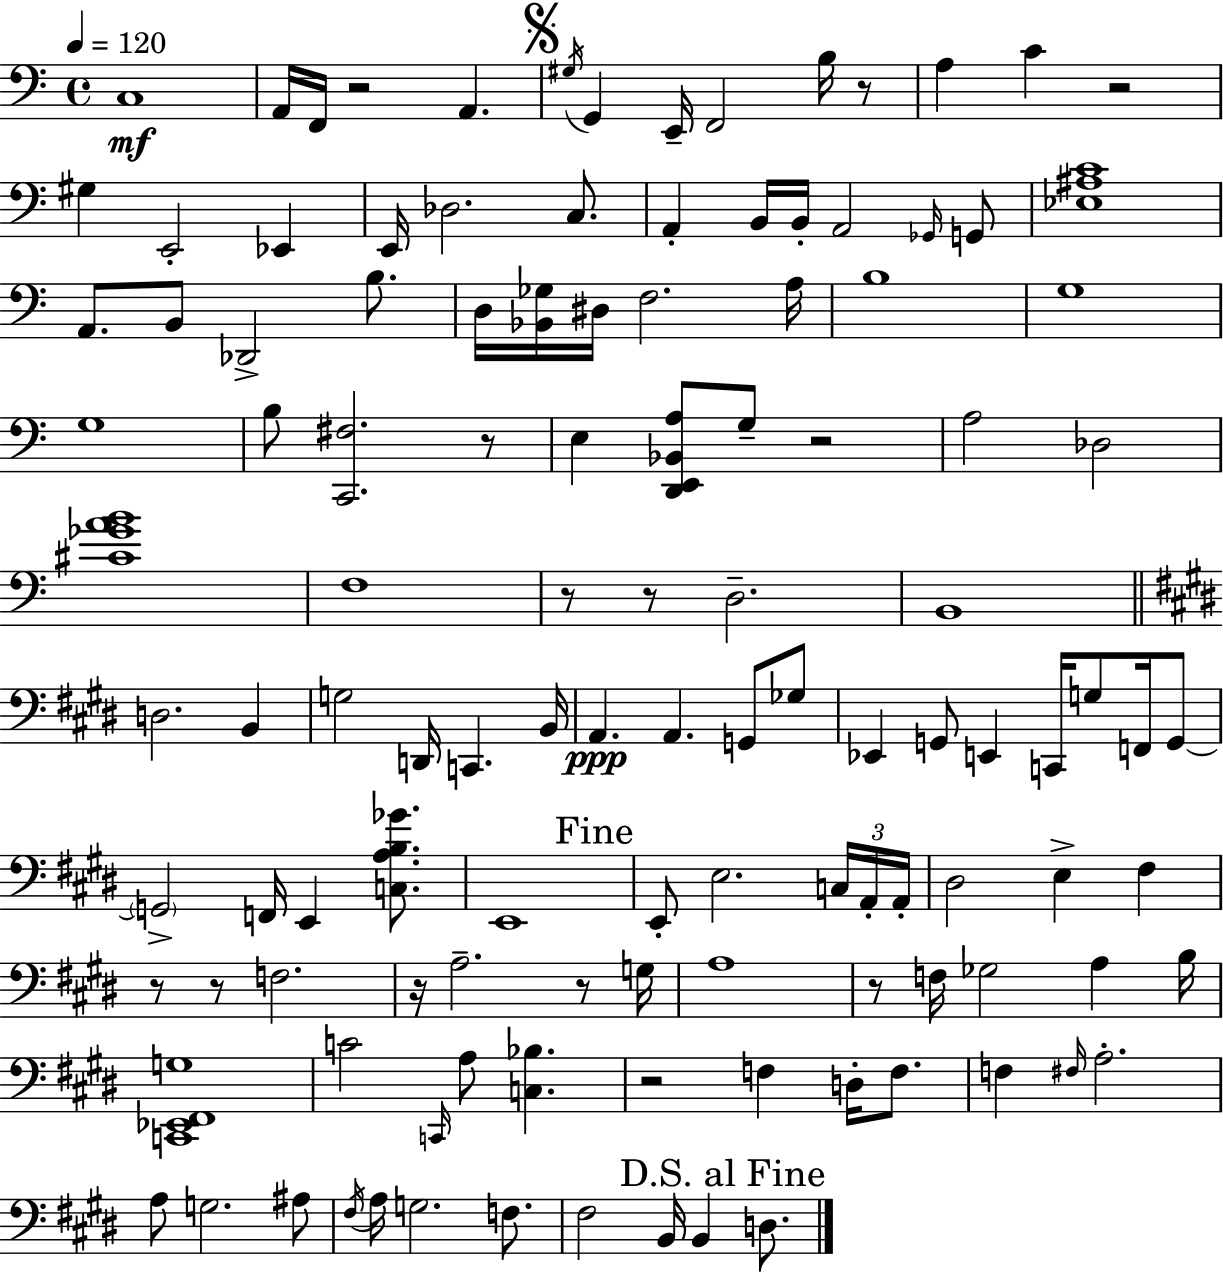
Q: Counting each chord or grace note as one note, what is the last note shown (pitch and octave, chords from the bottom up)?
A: D3